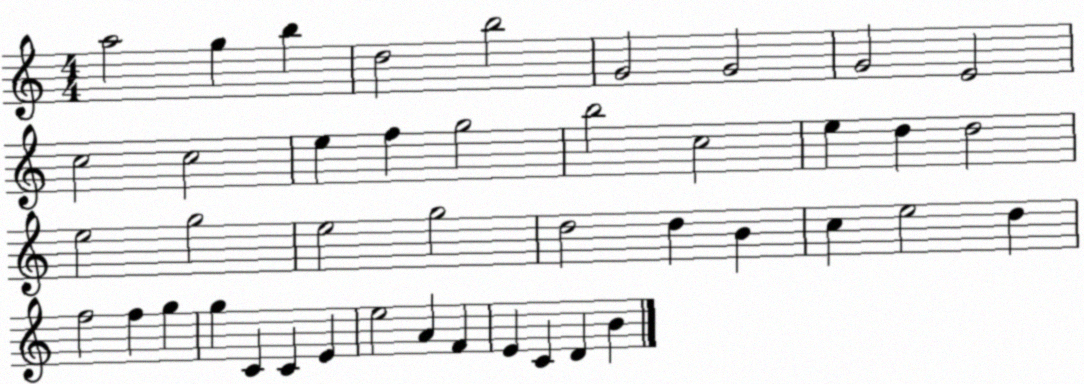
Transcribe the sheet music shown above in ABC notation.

X:1
T:
M:4/4
L:1/8
K:C
a4 g2 b2 | d4 b4 | G4 G4 | G4 E4 |
c4 c4 | e2 f2 g4 | b4 c4 | e2 d2 d4 |
e4 g4 | e4 g4 | d4 d2 B2 | c2 e4 d2 |
f4 f2 g2 | g2 C2 C2 E2 | e4 A2 F2 | E2 C2 D2 B2 |]